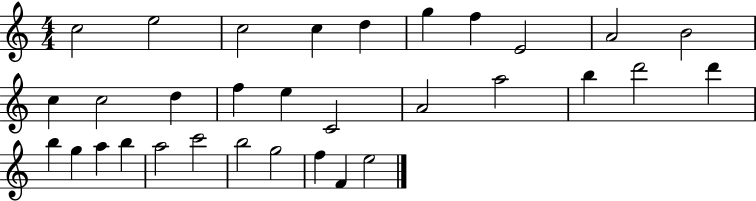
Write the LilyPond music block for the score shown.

{
  \clef treble
  \numericTimeSignature
  \time 4/4
  \key c \major
  c''2 e''2 | c''2 c''4 d''4 | g''4 f''4 e'2 | a'2 b'2 | \break c''4 c''2 d''4 | f''4 e''4 c'2 | a'2 a''2 | b''4 d'''2 d'''4 | \break b''4 g''4 a''4 b''4 | a''2 c'''2 | b''2 g''2 | f''4 f'4 e''2 | \break \bar "|."
}